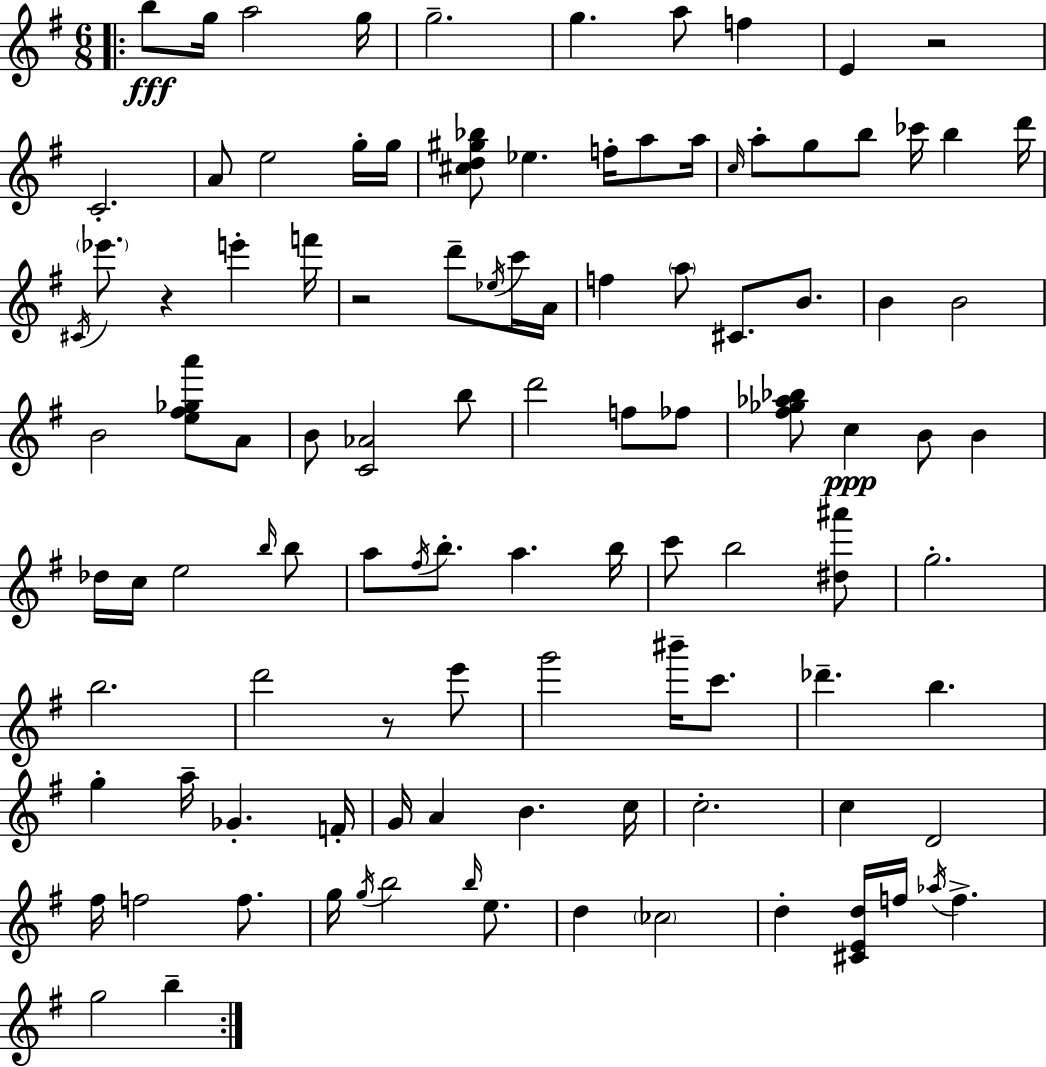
B5/e G5/s A5/h G5/s G5/h. G5/q. A5/e F5/q E4/q R/h C4/h. A4/e E5/h G5/s G5/s [C#5,D5,G#5,Bb5]/e Eb5/q. F5/s A5/e A5/s {C5/s} A5/e G5/e B5/e Cb6/s B5/q D6/s {C#4/s} Eb6/e. R/q E6/q F6/s R/h D6/e {Eb5/s} C6/s A4/s F5/q A5/e C#4/e. B4/e. B4/q B4/h B4/h [E5,F#5,Gb5,A6]/e A4/e B4/e [C4,Ab4]/h B5/e D6/h F5/e Fb5/e [F#5,Gb5,Ab5,Bb5]/e C5/q B4/e B4/q Db5/s C5/s E5/h {B5/s} B5/e A5/e {F#5/s} B5/e. A5/q. B5/s C6/e B5/h [D#5,A#6]/e G5/h. B5/h. D6/h R/e E6/e G6/h B#6/s C6/e. Db6/q. B5/q. G5/q A5/s Gb4/q. F4/s G4/s A4/q B4/q. C5/s C5/h. C5/q D4/h F#5/s F5/h F5/e. G5/s {G5/s} B5/h {B5/s} E5/e. D5/q Cb5/h D5/q [C#4,E4,D5]/s F5/s {Ab5/s} F5/q. G5/h B5/q